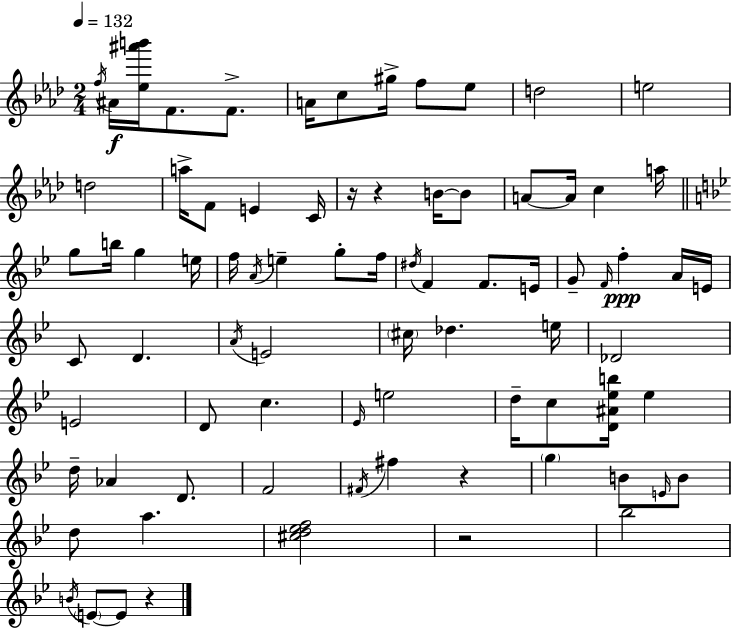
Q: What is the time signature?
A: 2/4